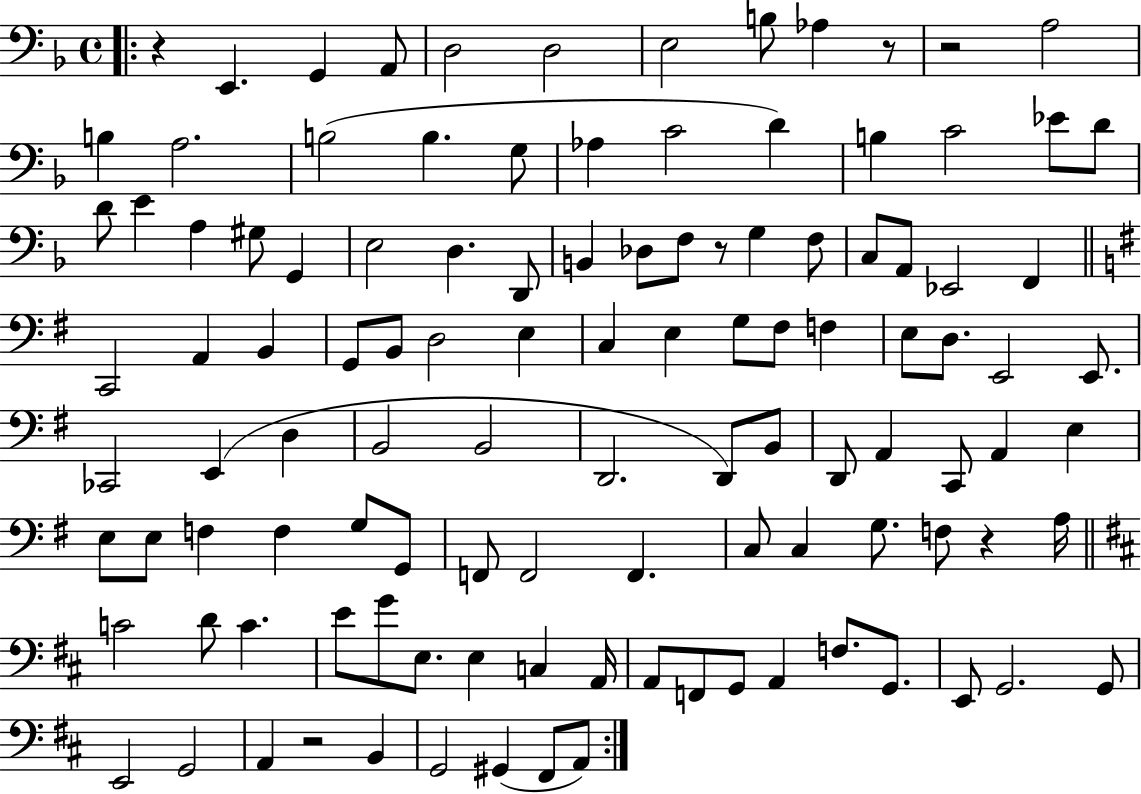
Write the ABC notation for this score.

X:1
T:
M:C
L:1/8
K:F clef=bass
|: z2 E,,3 G,,2 A,, | D,4 D,4 | E,4 =B, _A,2 z | z4 A,4 |
=B,2 A,6 | (=B,4 =B,3 G, | _A,2 C4 D2) | =B,2 C4 _E D |
D E2 A,2 ^G, =G,,2 | E,4 D,3 D,, | =B,,2 _D, F, z G,2 F, | C, A,, _E,,4 F,,2 ||
K:Em clef=bass
C,,4 A,,2 B,,2 | G,, B,, D,4 E,2 | C,2 E,2 G, F, =F,2 | E, D,3/2 E,,4 E,,3/2 |
_C,,4 (E,,2 D,2 | B,,4 B,,4 | D,,6 D,,) B,, | D,, A,,2 C,, A,,2 E,2 |
E, E, =F,2 =F,2 G, G,, | =F,, =F,,4 =F,,3 | C, C,2 G,3/2 =F, z2 A,/2 ||
K:Bm clef=bass
=C4 D =C3 | E G E,3/2 E,2 =C,2 A,,/2 | A,, =F,, G,, A,,2 =F,3/2 G,,3/2 | E,, G,,6 G,, |
E,,4 G,,4 | A,,2 z4 B,,2 | G,,4 (^G,,2 F,, A,,) :|